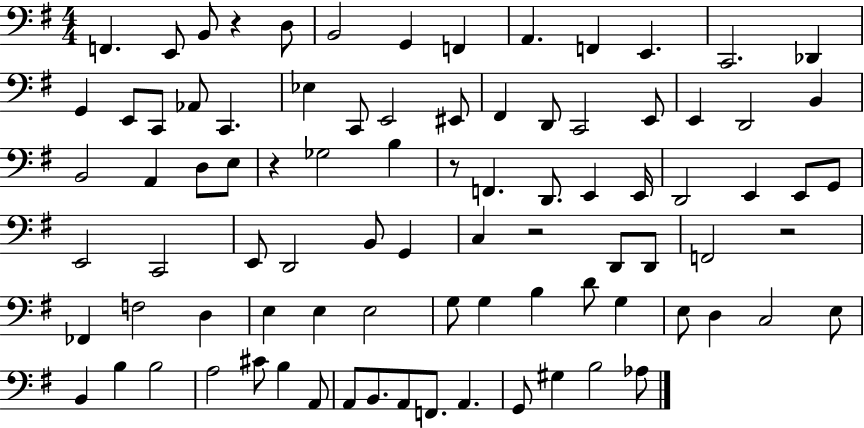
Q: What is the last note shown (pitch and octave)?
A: Ab3